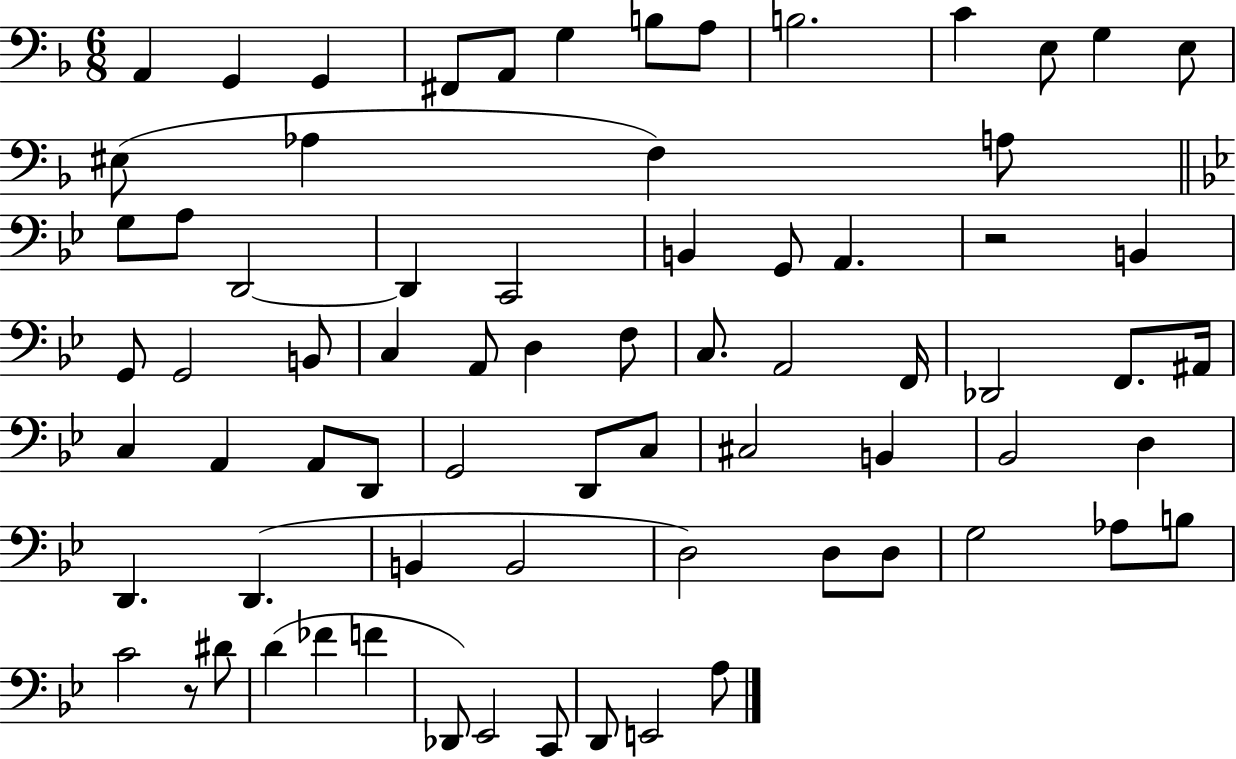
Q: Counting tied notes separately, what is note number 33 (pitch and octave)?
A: F3